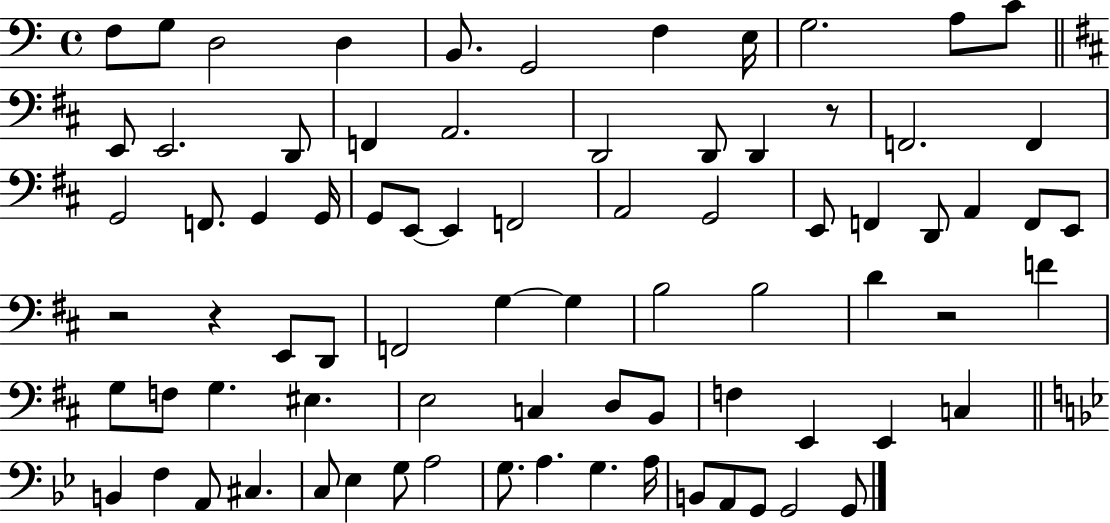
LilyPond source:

{
  \clef bass
  \time 4/4
  \defaultTimeSignature
  \key c \major
  f8 g8 d2 d4 | b,8. g,2 f4 e16 | g2. a8 c'8 | \bar "||" \break \key d \major e,8 e,2. d,8 | f,4 a,2. | d,2 d,8 d,4 r8 | f,2. f,4 | \break g,2 f,8. g,4 g,16 | g,8 e,8~ e,4 f,2 | a,2 g,2 | e,8 f,4 d,8 a,4 f,8 e,8 | \break r2 r4 e,8 d,8 | f,2 g4~ g4 | b2 b2 | d'4 r2 f'4 | \break g8 f8 g4. eis4. | e2 c4 d8 b,8 | f4 e,4 e,4 c4 | \bar "||" \break \key g \minor b,4 f4 a,8 cis4. | c8 ees4 g8 a2 | g8. a4. g4. a16 | b,8 a,8 g,8 g,2 g,8 | \break \bar "|."
}